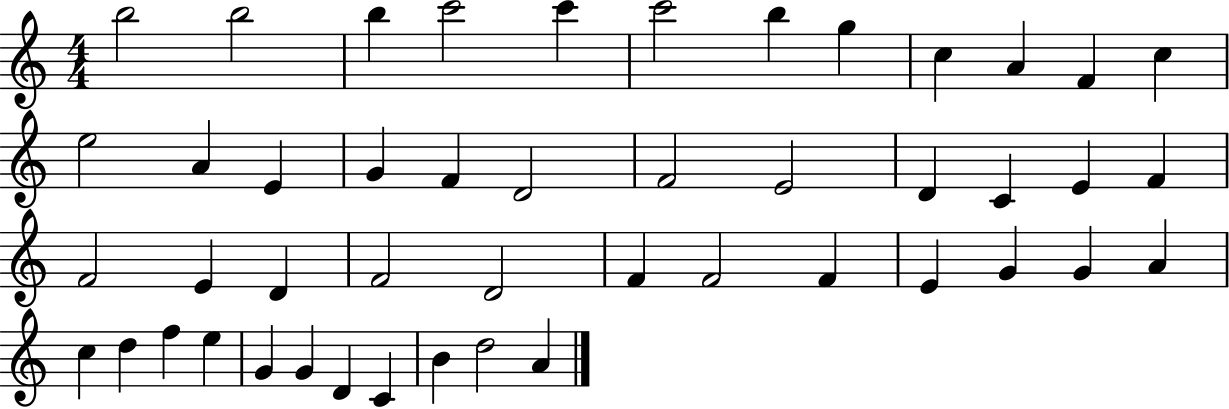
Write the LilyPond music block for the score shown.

{
  \clef treble
  \numericTimeSignature
  \time 4/4
  \key c \major
  b''2 b''2 | b''4 c'''2 c'''4 | c'''2 b''4 g''4 | c''4 a'4 f'4 c''4 | \break e''2 a'4 e'4 | g'4 f'4 d'2 | f'2 e'2 | d'4 c'4 e'4 f'4 | \break f'2 e'4 d'4 | f'2 d'2 | f'4 f'2 f'4 | e'4 g'4 g'4 a'4 | \break c''4 d''4 f''4 e''4 | g'4 g'4 d'4 c'4 | b'4 d''2 a'4 | \bar "|."
}